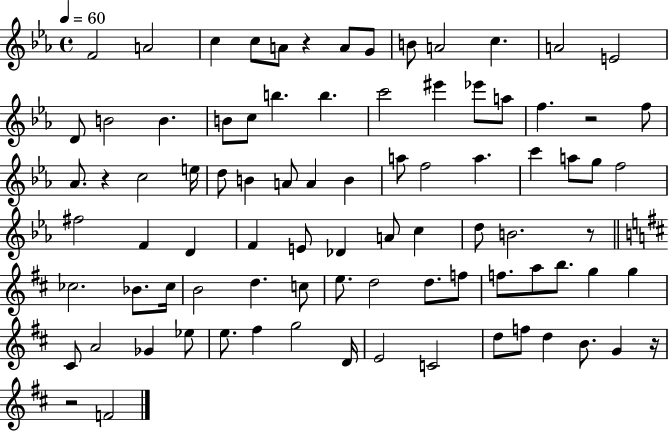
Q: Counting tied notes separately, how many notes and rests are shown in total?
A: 87